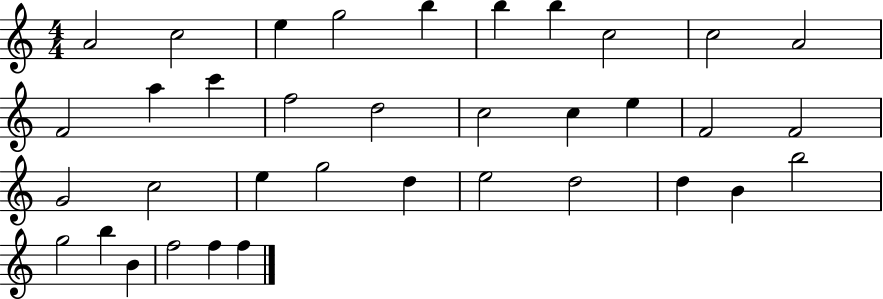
A4/h C5/h E5/q G5/h B5/q B5/q B5/q C5/h C5/h A4/h F4/h A5/q C6/q F5/h D5/h C5/h C5/q E5/q F4/h F4/h G4/h C5/h E5/q G5/h D5/q E5/h D5/h D5/q B4/q B5/h G5/h B5/q B4/q F5/h F5/q F5/q